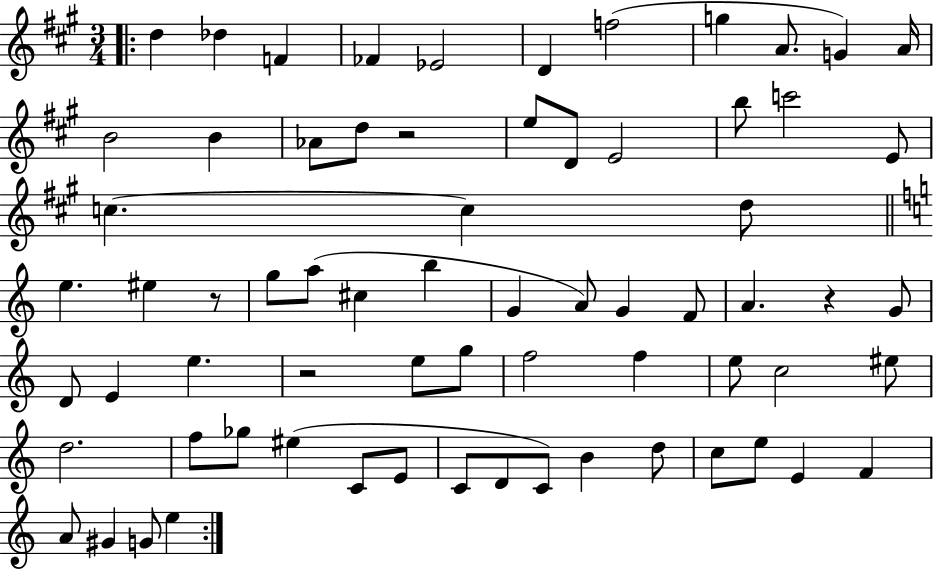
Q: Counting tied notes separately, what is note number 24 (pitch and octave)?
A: D5